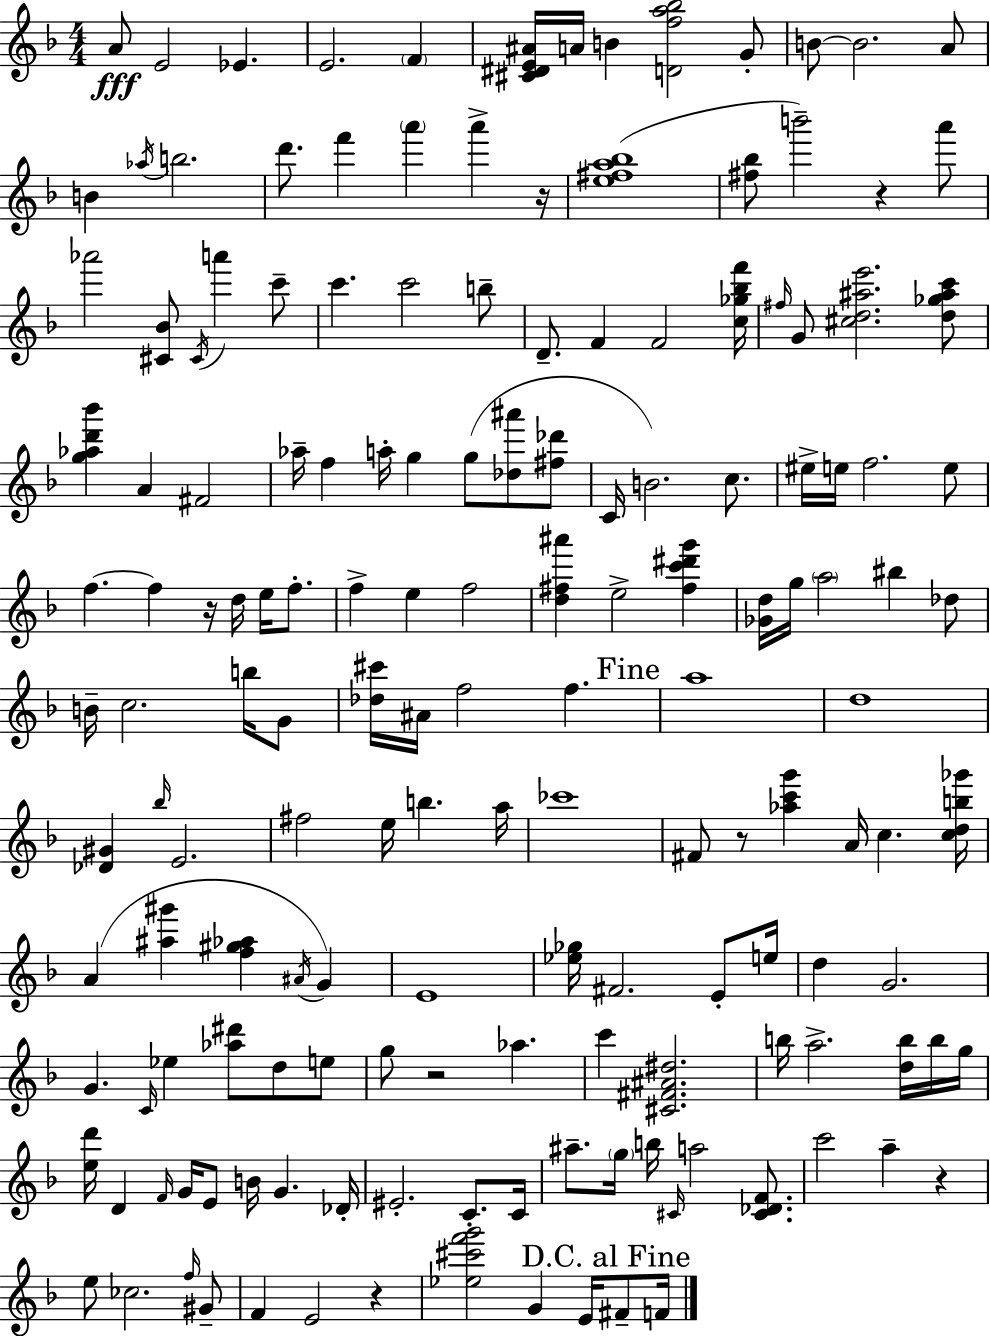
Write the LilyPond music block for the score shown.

{
  \clef treble
  \numericTimeSignature
  \time 4/4
  \key d \minor
  a'8\fff e'2 ees'4. | e'2. \parenthesize f'4 | <cis' dis' e' ais'>16 a'16 b'4 <d' f'' a'' bes''>2 g'8-. | b'8~ b'2. a'8 | \break b'4 \acciaccatura { aes''16 } b''2. | d'''8. f'''4 \parenthesize a'''4 a'''4-> r16 | <e'' fis'' a'' bes''>1( | <fis'' bes''>8 b'''2--) r4 a'''8 | \break aes'''2 <cis' bes'>8 \acciaccatura { cis'16 } a'''4 c'''8-- | c'''4. c'''2 b''8-- | d'8.-- f'4 f'2 <c'' ges'' bes'' f'''>16 | \grace { fis''16 } g'8 <cis'' d'' ais'' e'''>2. <d'' ges'' ais'' c'''>8 | \break <g'' aes'' d''' bes'''>4 a'4 fis'2 | aes''16-- f''4 a''16-. g''4 g''8( <des'' ais'''>8 <fis'' des'''>8 | c'16 b'2.) c''8. | eis''16-> e''16 f''2. e''8 | \break f''4.~ f''4 r16 d''16 e''16 f''8.-. | f''4-> e''4 f''2 | <d'' fis'' ais'''>4 e''2-> <fis'' c''' dis''' g'''>4 | <ges' d''>16 g''16 \parenthesize a''2 bis''4 des''8 | \break b'16-- c''2. b''16 g'8 | <des'' cis'''>16 ais'16 f''2 f''4. | \once \override Score.RehearsalMark.break-visibility = #begin-of-line-invisible \once \override Score.RehearsalMark.self-alignment-X = #RIGHT \mark "Fine" a''1 | d''1 | \break <des' gis'>4 \grace { bes''16 } e'2. | fis''2 e''16 b''4. a''16 | ces'''1 | fis'8 r8 <aes'' c''' g'''>4 a'16 c''4. <c'' d'' b'' ges'''>16 | \break a'4( <ais'' gis'''>4 <f'' gis'' aes''>4 \acciaccatura { ais'16 } g'4) | e'1 | <ees'' ges''>16 fis'2. e'8-. e''16 | d''4 g'2. | \break g'4. \grace { c'16 } ees''4 <aes'' dis'''>8 d''8 e''8 | g''8 r2 aes''4. | c'''4 <cis' fis' ais' dis''>2. | b''16 a''2.-> <d'' b''>16 b''16 g''16 | \break <e'' d'''>16 d'4 \grace { f'16 } g'16 e'8 b'16 g'4. des'16-. | eis'2.-. c'8.-. c'16 | ais''8.-- \parenthesize g''16 b''16 \grace { cis'16 } a''2 <cis' des' f'>8. | c'''2 a''4-- r4 | \break e''8 ces''2. \grace { f''16 } gis'8-- | f'4 e'2 r4 | <ees'' cis''' f''' g'''>2 g'4 e'16 fis'8-- f'16 | \once \override Score.RehearsalMark.break-visibility = #begin-of-line-invisible \once \override Score.RehearsalMark.self-alignment-X = #RIGHT \mark "D.C. al Fine" \bar "|."
}